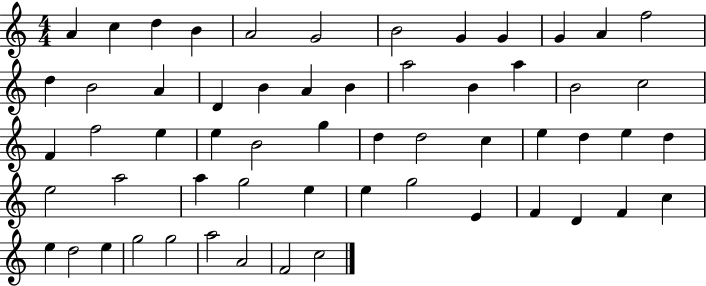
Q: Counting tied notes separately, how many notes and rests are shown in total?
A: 58